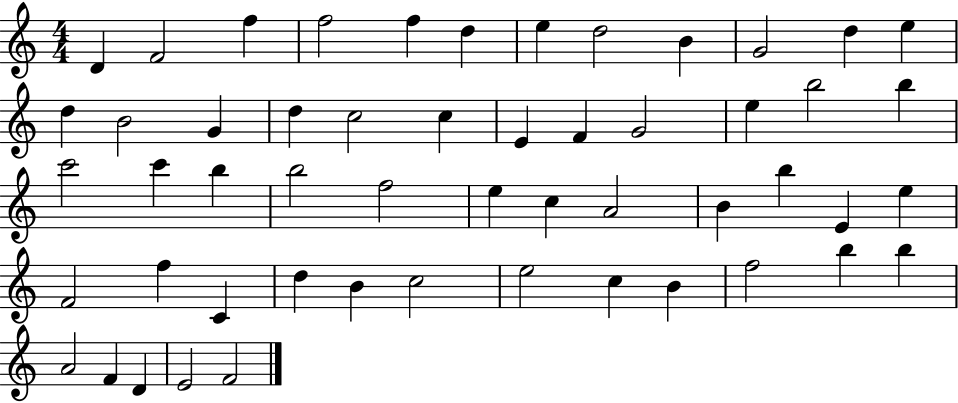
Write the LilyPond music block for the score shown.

{
  \clef treble
  \numericTimeSignature
  \time 4/4
  \key c \major
  d'4 f'2 f''4 | f''2 f''4 d''4 | e''4 d''2 b'4 | g'2 d''4 e''4 | \break d''4 b'2 g'4 | d''4 c''2 c''4 | e'4 f'4 g'2 | e''4 b''2 b''4 | \break c'''2 c'''4 b''4 | b''2 f''2 | e''4 c''4 a'2 | b'4 b''4 e'4 e''4 | \break f'2 f''4 c'4 | d''4 b'4 c''2 | e''2 c''4 b'4 | f''2 b''4 b''4 | \break a'2 f'4 d'4 | e'2 f'2 | \bar "|."
}